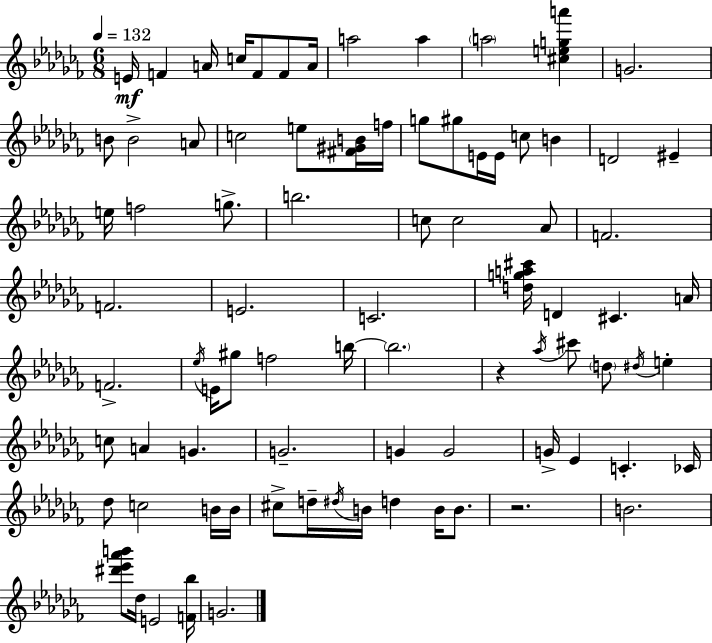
E4/s F4/q A4/s C5/s F4/e F4/e A4/s A5/h A5/q A5/h [C#5,E5,G5,A6]/q G4/h. B4/e B4/h A4/e C5/h E5/e [F#4,G#4,B4]/s F5/s G5/e G#5/e E4/s E4/s C5/e B4/q D4/h E#4/q E5/s F5/h G5/e. B5/h. C5/e C5/h Ab4/e F4/h. F4/h. E4/h. C4/h. [D5,G5,A5,C#6]/s D4/q C#4/q. A4/s F4/h. {Eb5/s} E4/s G#5/e F5/h B5/s B5/h. R/q {Ab5/s} C#6/e D5/e {D#5/s} E5/q C5/e A4/q G4/q. G4/h. G4/q G4/h G4/s Eb4/q C4/q. Cb4/s Db5/e C5/h B4/s B4/s C#5/e D5/s {D#5/s} B4/s D5/q B4/s B4/e. R/h. B4/h. [D#6,Eb6,Ab6,B6]/e Db5/s E4/h [F4,Bb5]/s G4/h.